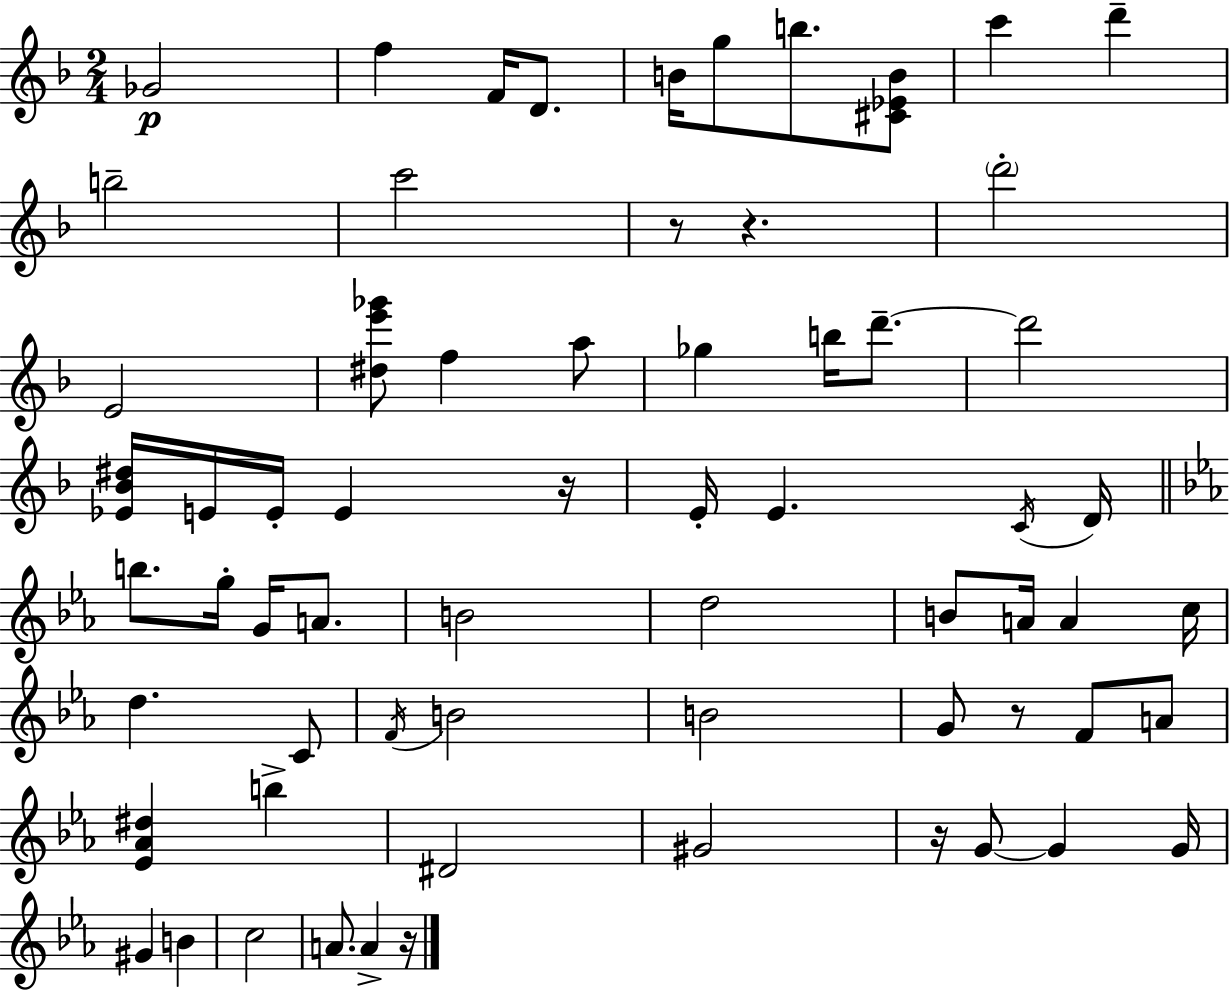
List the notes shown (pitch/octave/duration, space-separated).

Gb4/h F5/q F4/s D4/e. B4/s G5/e B5/e. [C#4,Eb4,B4]/e C6/q D6/q B5/h C6/h R/e R/q. D6/h E4/h [D#5,E6,Gb6]/e F5/q A5/e Gb5/q B5/s D6/e. D6/h [Eb4,Bb4,D#5]/s E4/s E4/s E4/q R/s E4/s E4/q. {C4/s} D4/s B5/e. G5/s G4/s A4/e. B4/h D5/h B4/e A4/s A4/q C5/s D5/q. C4/e {F4/s} B4/h B4/h G4/e R/e F4/e A4/e [Eb4,Ab4,D#5]/q B5/q D#4/h G#4/h R/s G4/e G4/q G4/s G#4/q B4/q C5/h A4/e. A4/q R/s